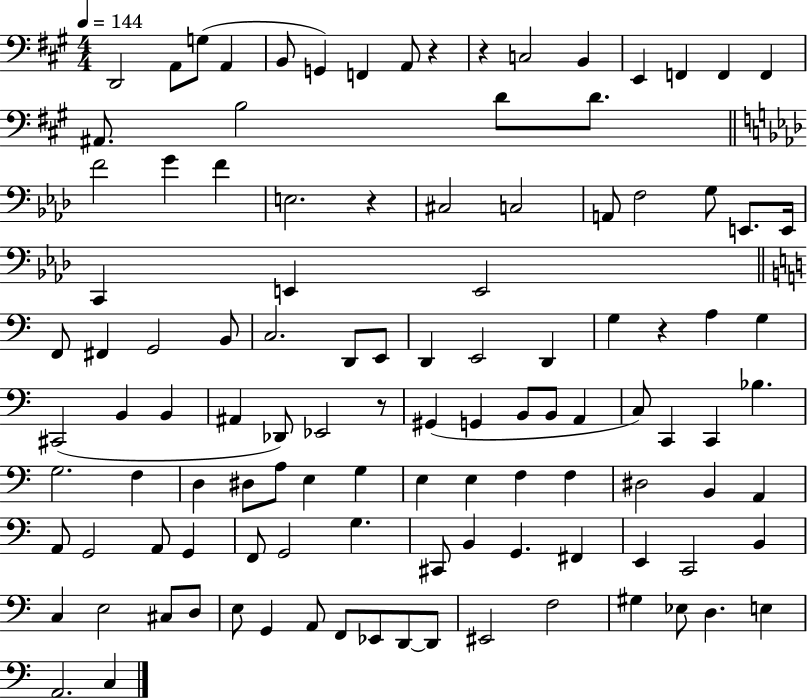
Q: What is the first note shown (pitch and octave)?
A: D2